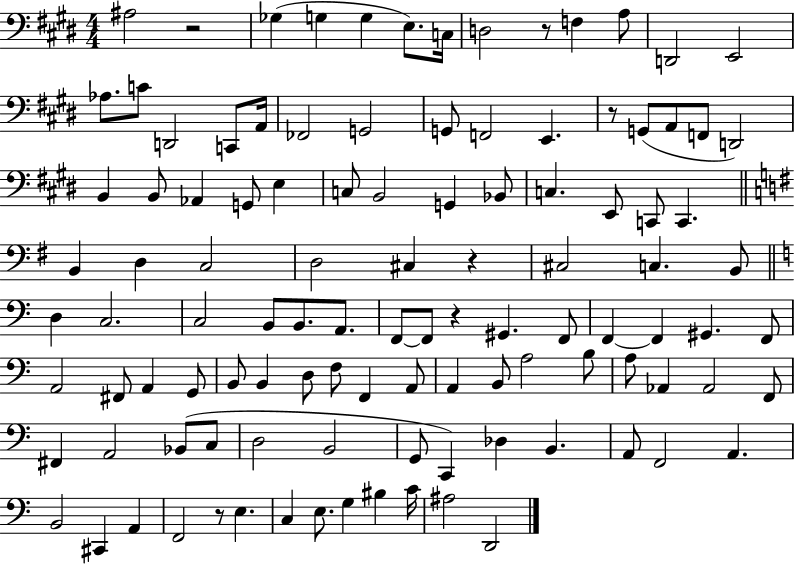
A#3/h R/h Gb3/q G3/q G3/q E3/e. C3/s D3/h R/e F3/q A3/e D2/h E2/h Ab3/e. C4/e D2/h C2/e A2/s Fb2/h G2/h G2/e F2/h E2/q. R/e G2/e A2/e F2/e D2/h B2/q B2/e Ab2/q G2/e E3/q C3/e B2/h G2/q Bb2/e C3/q. E2/e C2/e C2/q. B2/q D3/q C3/h D3/h C#3/q R/q C#3/h C3/q. B2/e D3/q C3/h. C3/h B2/e B2/e. A2/e. F2/e F2/e R/q G#2/q. F2/e F2/q F2/q G#2/q. F2/e A2/h F#2/e A2/q G2/e B2/e B2/q D3/e F3/e F2/q A2/e A2/q B2/e A3/h B3/e A3/e Ab2/q Ab2/h F2/e F#2/q A2/h Bb2/e C3/e D3/h B2/h G2/e C2/q Db3/q B2/q. A2/e F2/h A2/q. B2/h C#2/q A2/q F2/h R/e E3/q. C3/q E3/e. G3/q B#3/q C4/s A#3/h D2/h